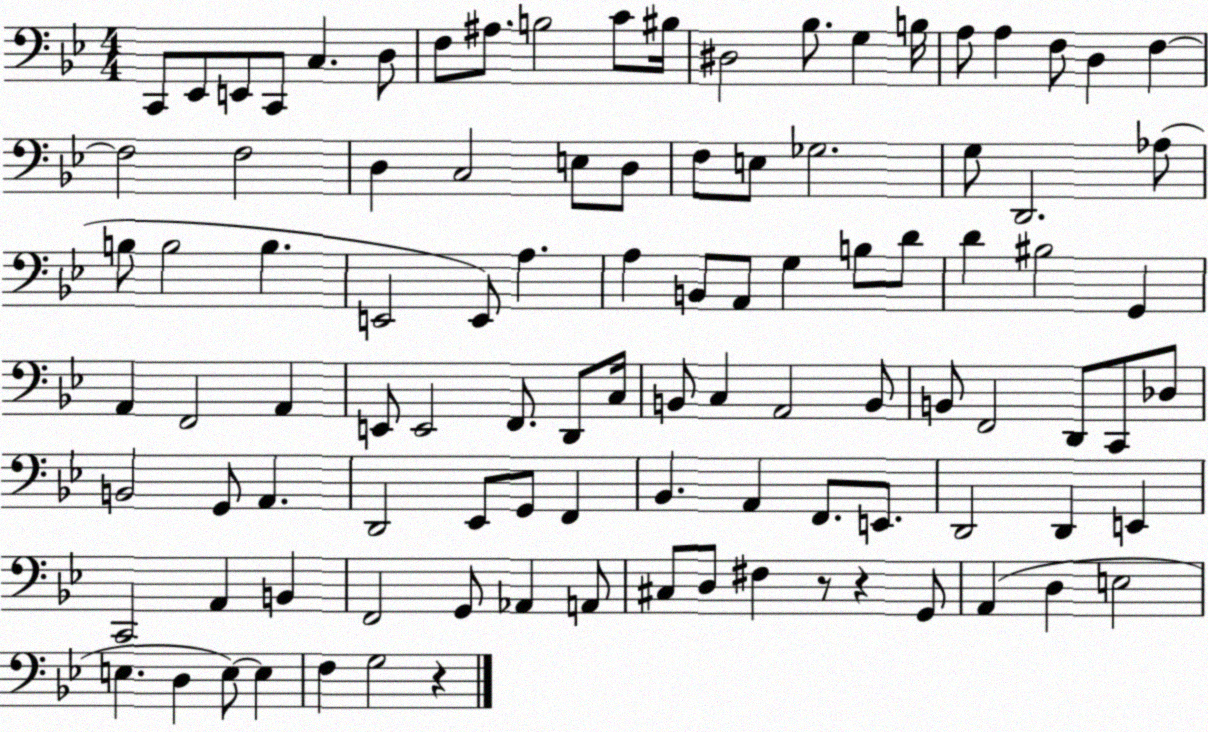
X:1
T:
M:4/4
L:1/8
K:Bb clef=bass
C,, E,, =E,, C,, C,3 D, | F, ^A,3/2 =B,4 C ^B,/2 | ^D,4 B,3/2 G,2 =B,/2 | A, A,2 F, D,2 F,2- |
F,4 F,4 | D,2 C,4 =E, D, | F, =E, _G,6 | G, D,,6 (_A, |
=B, =B,4 =B,3 | =E,,4 =E,,) A,3 | A,2 =B,, A,, G,2 =B, D | D2 ^B,4 G,,2 |
A,,2 F,,4 A,,2 | =E,, =E,,4 F,,3/2 D,, C,/2 | =B,, C,2 A,,4 =B,, | =B,, F,,4 D,, C,, _D, |
=B,,4 G,, A,,3 | D,,4 E,, G,, F,,2 | B,,3 A,,2 F,,3/2 =E,,3/2 | D,,4 D,,2 =E,,2 |
C,,4 A,,2 =B,,2 | F,,4 G,, _A,,2 =A,, | ^C, D, ^F,2 z z2 G,, | (A,,2 D,2 =E,4 |
=E,3 D,2 =E,-) =E,2 | F,2 G,4 z2 |]